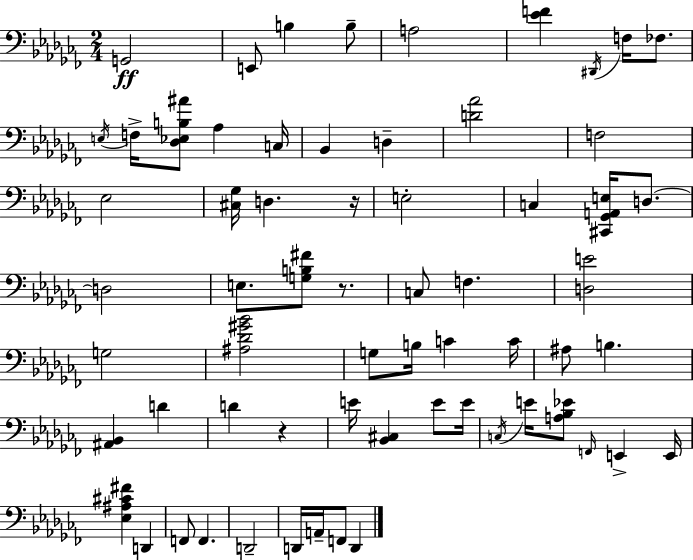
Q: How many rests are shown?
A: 3